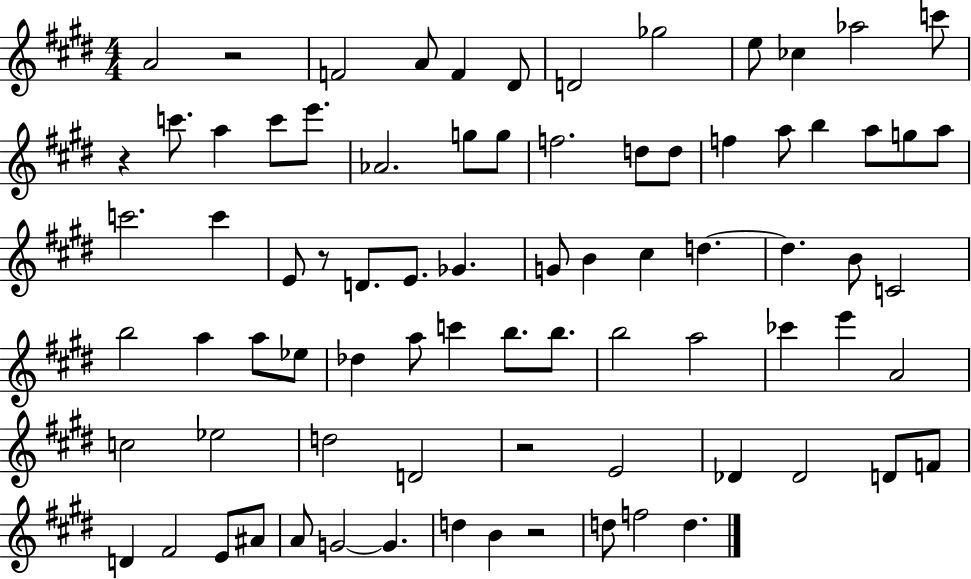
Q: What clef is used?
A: treble